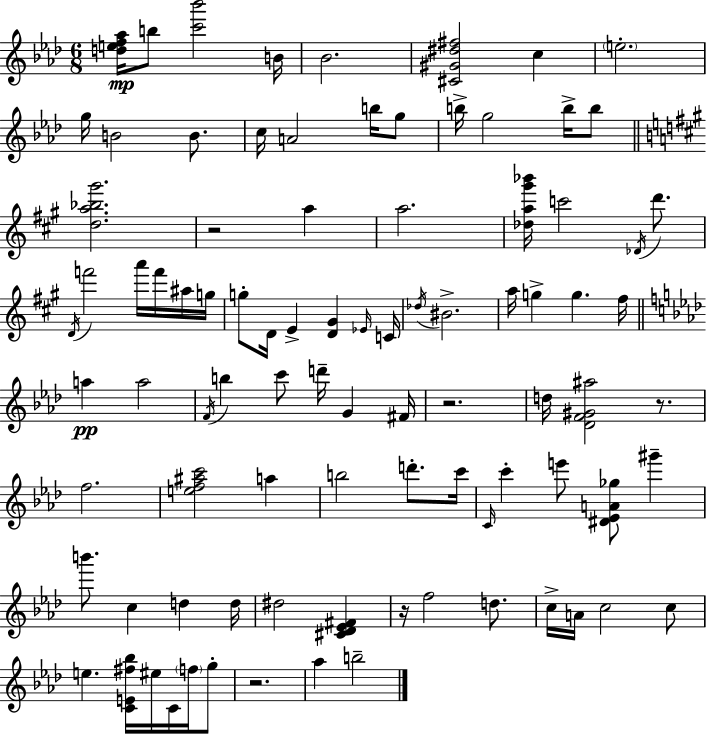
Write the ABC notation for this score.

X:1
T:
M:6/8
L:1/8
K:Ab
!mp![=d=efa]/2 =b [c'_b']4 =B/2 | B6 | [^C^G^d^f]4 =c2 | .=e6 |
g/2 =B4 =B3/2 | c/2 =A4 =b/2 g | !accent!=b/2 g4 !accent!=b/2 =b ||
K:A
[da_bg']6 | z4 a2 | a6 | [_dag'_b']/2 =c'4 {/_D/2} =d'3/2 |
{/D/2} =f'4 a'/2 =f'/2 ^a/2 =g/2 | .=g D/2 !accent!E2 [D^G]2 {_E/2} =C/2 | {/_d/2} !accent!^B6 | a/2 !accent!=g2 =g3 f/2 ||
K:Fm
!pp!=a2 =a4 | {/F/2} =b2 c' !tenuto!=d'/2 G2 ^F/2 | z6 | =d/2 [_DF^G^a]4 z3/2 |
f6 | [=ef^ac']4 =a2 | =b4 .=d'3/2 c'/2 | {C/2} .c'2 =e' [^D_E=A_g] !tenuto!^g'2 |
=b'3/2 c2 =d2 =d/2 | ^d4 [^C_DE^F]2 | z/2 f4 =d3/2 | !accent!c/2 =A/2 c4 c |
=e3 [C=E^fb]/2 ^e/2 C/2 =f/2 .g | z6 | a2 !tenuto!=b4 |]